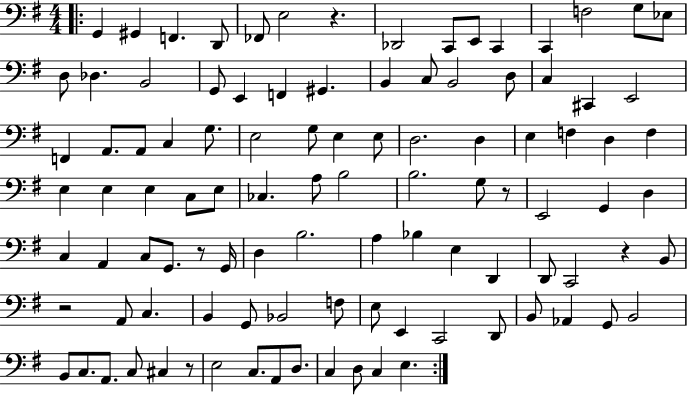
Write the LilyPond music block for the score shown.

{
  \clef bass
  \numericTimeSignature
  \time 4/4
  \key g \major
  \repeat volta 2 { \bar ".|:" g,4 gis,4 f,4. d,8 | fes,8 e2 r4. | des,2 c,8 e,8 c,4 | c,4 f2 g8 ees8 | \break d8 des4. b,2 | g,8 e,4 f,4 gis,4. | b,4 c8 b,2 d8 | c4 cis,4 e,2 | \break f,4 a,8. a,8 c4 g8. | e2 g8 e4 e8 | d2. d4 | e4 f4 d4 f4 | \break e4 e4 e4 c8 e8 | ces4. a8 b2 | b2. g8 r8 | e,2 g,4 d4 | \break c4 a,4 c8 g,8. r8 g,16 | d4 b2. | a4 bes4 e4 d,4 | d,8 c,2 r4 b,8 | \break r2 a,8 c4. | b,4 g,8 bes,2 f8 | e8 e,4 c,2 d,8 | b,8 aes,4 g,8 b,2 | \break b,8 c8. a,8. c8 cis4 r8 | e2 c8. a,8 d8. | c4 d8 c4 e4. | }
}